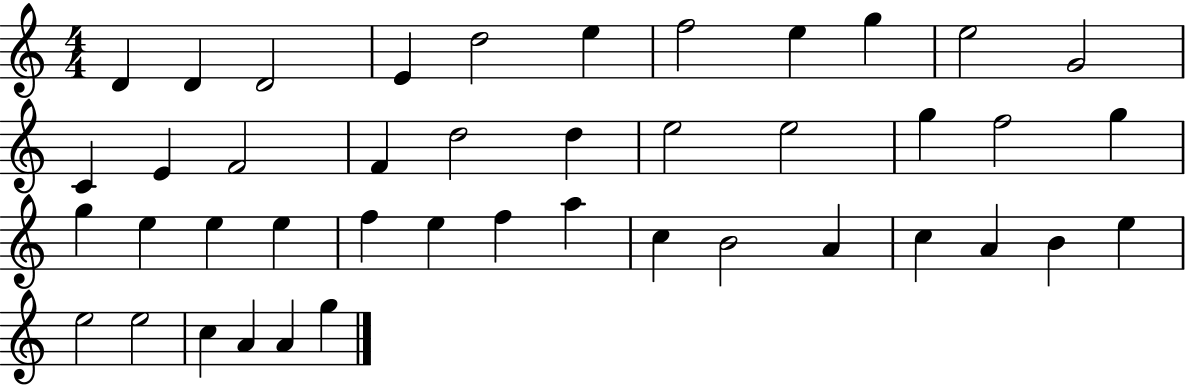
D4/q D4/q D4/h E4/q D5/h E5/q F5/h E5/q G5/q E5/h G4/h C4/q E4/q F4/h F4/q D5/h D5/q E5/h E5/h G5/q F5/h G5/q G5/q E5/q E5/q E5/q F5/q E5/q F5/q A5/q C5/q B4/h A4/q C5/q A4/q B4/q E5/q E5/h E5/h C5/q A4/q A4/q G5/q